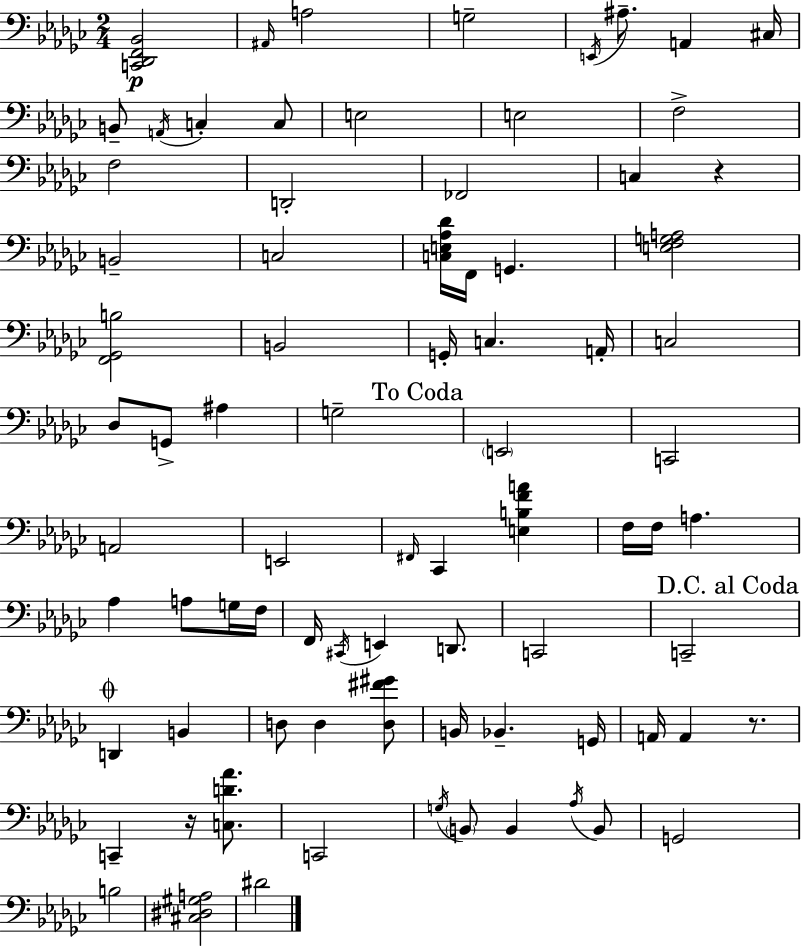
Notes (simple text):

[C2,Db2,F2,Bb2]/h {A#2/s} A3/h G3/h {E2/s} A#3/e. A2/q C#3/s B2/e {A2/s} C3/q C3/e E3/h E3/h F3/h F3/h D2/h Fb2/h C3/q R/q B2/h C3/h [C3,E3,Ab3,Db4]/s F2/s G2/q. [E3,F3,G3,A3]/h [F2,Gb2,B3]/h B2/h G2/s C3/q. A2/s C3/h Db3/e G2/e A#3/q G3/h E2/h C2/h A2/h E2/h {F#2/s} Cb2/q [E3,B3,F4,A4]/q F3/s F3/s A3/q. Ab3/q A3/e G3/s F3/s F2/s {C#2/s} E2/q D2/e. C2/h C2/h D2/q B2/q D3/e D3/q [D3,F#4,G#4]/e B2/s Bb2/q. G2/s A2/s A2/q R/e. C2/q R/s [C3,D4,Ab4]/e. C2/h {G3/s} B2/e B2/q {Ab3/s} B2/e G2/h B3/h [C#3,D#3,G#3,A3]/h D#4/h